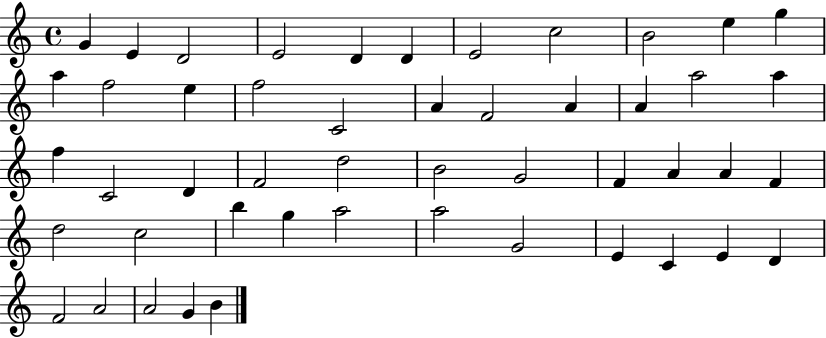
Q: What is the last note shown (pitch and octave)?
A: B4